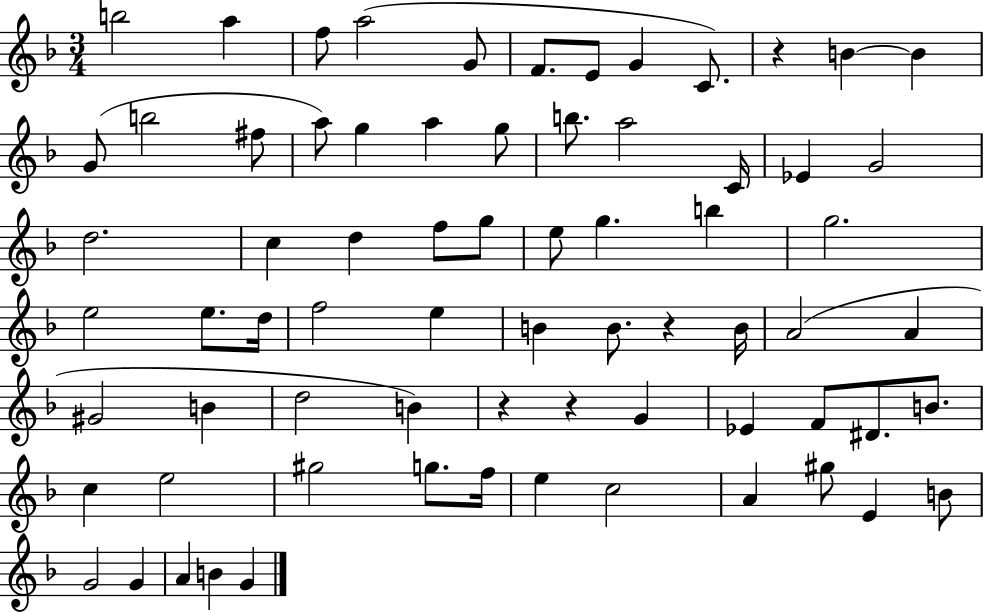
X:1
T:
M:3/4
L:1/8
K:F
=b4 a2 | f (a4 G | F3/2 E G2 C3/2) | z2 =B2- =B2 |
(G =b4 ^f | a) g2 a2 g | =b3/2 a4 C/2 | _E2 G4 |
d6 | c2 d2 f g | e g3 =b2 | g6 |
e4 e3/2 d/2 | f4 e2 | =B2 =B3/2 z2 =B/2 | (A4 A2 |
^G4 =B2 | d4 =B2) | z2 z2 G2 | _E2 F ^D3/2 =B3/2 |
c2 e4 | ^g4 =g3/2 f/2 | e2 c4 | A2 ^g E2 =B |
G4 G2 | A2 =B2 G2 |]